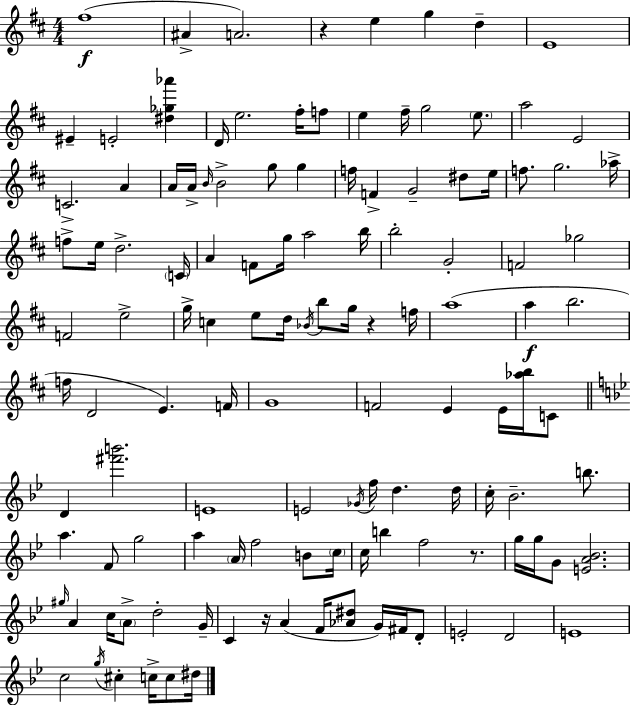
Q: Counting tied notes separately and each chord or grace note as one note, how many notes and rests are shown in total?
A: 124